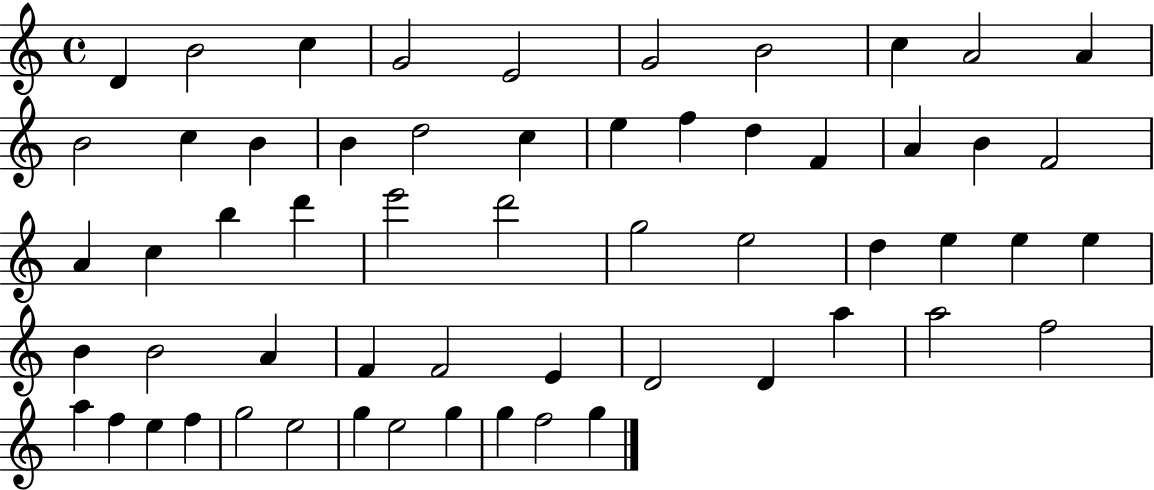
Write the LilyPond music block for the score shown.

{
  \clef treble
  \time 4/4
  \defaultTimeSignature
  \key c \major
  d'4 b'2 c''4 | g'2 e'2 | g'2 b'2 | c''4 a'2 a'4 | \break b'2 c''4 b'4 | b'4 d''2 c''4 | e''4 f''4 d''4 f'4 | a'4 b'4 f'2 | \break a'4 c''4 b''4 d'''4 | e'''2 d'''2 | g''2 e''2 | d''4 e''4 e''4 e''4 | \break b'4 b'2 a'4 | f'4 f'2 e'4 | d'2 d'4 a''4 | a''2 f''2 | \break a''4 f''4 e''4 f''4 | g''2 e''2 | g''4 e''2 g''4 | g''4 f''2 g''4 | \break \bar "|."
}